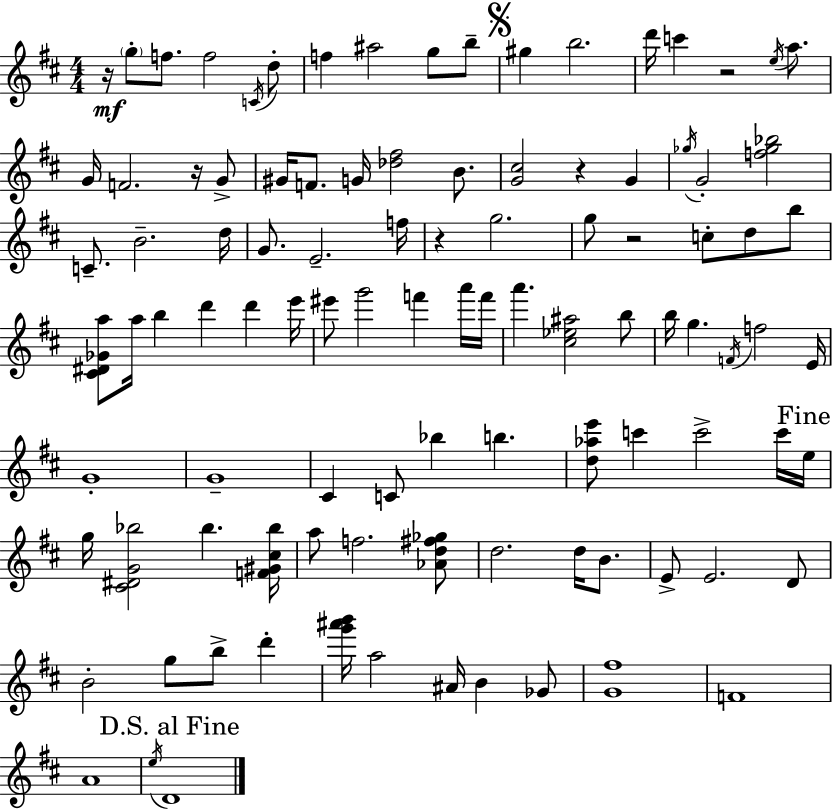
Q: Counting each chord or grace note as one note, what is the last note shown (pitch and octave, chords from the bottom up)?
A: D4